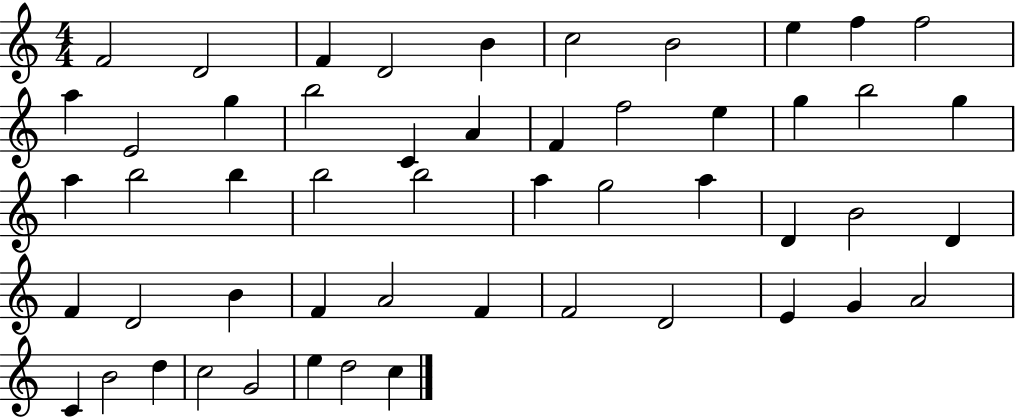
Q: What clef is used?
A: treble